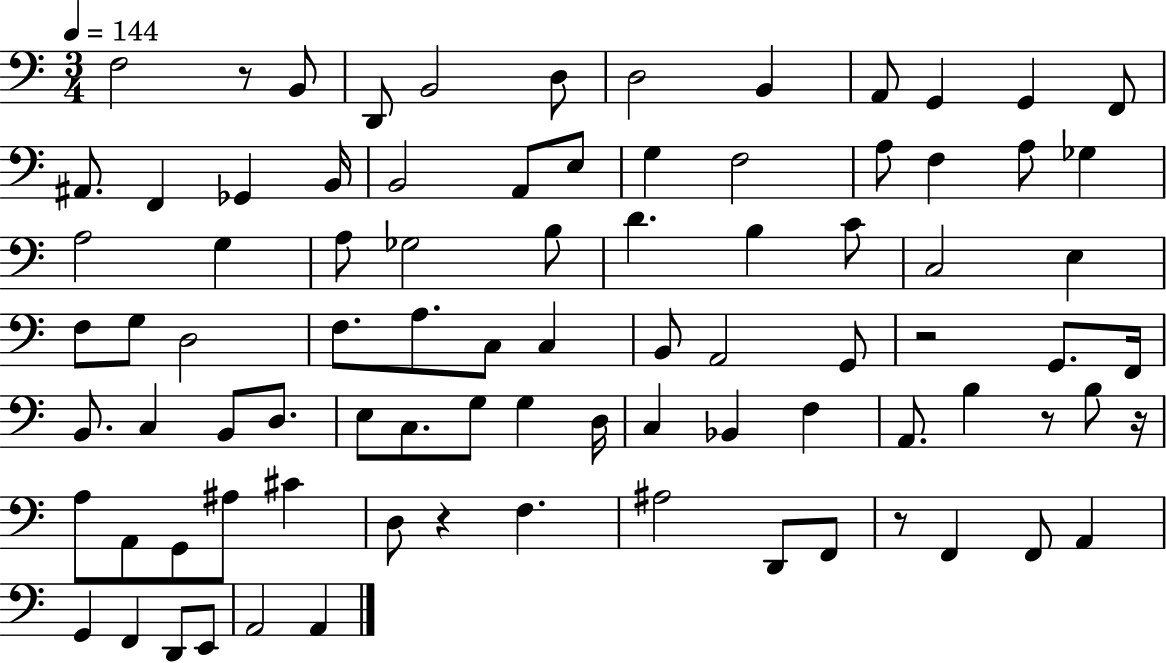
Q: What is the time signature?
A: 3/4